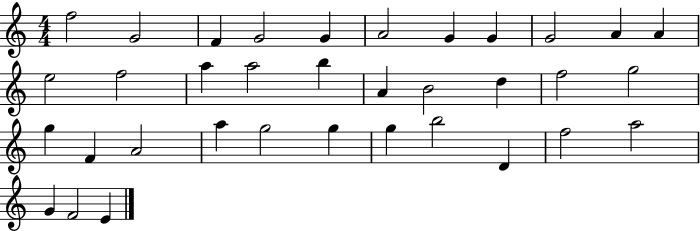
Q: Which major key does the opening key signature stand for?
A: C major